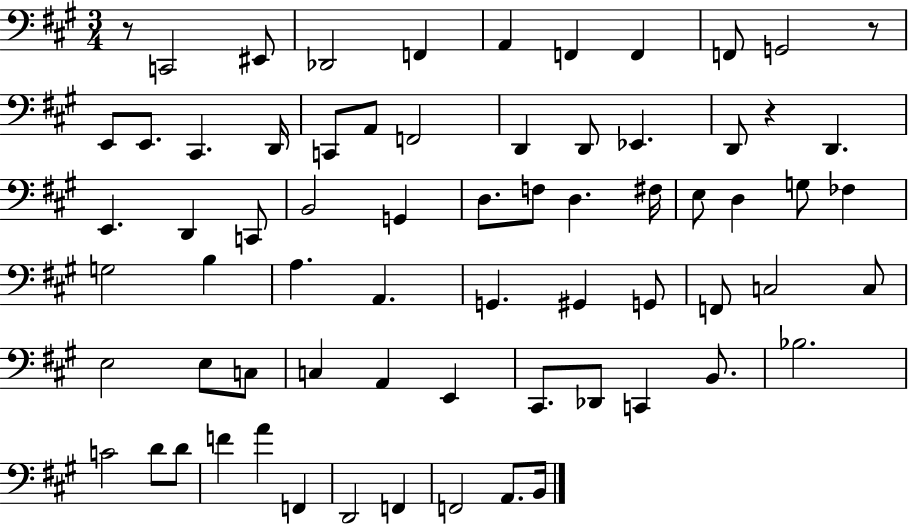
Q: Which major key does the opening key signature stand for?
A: A major